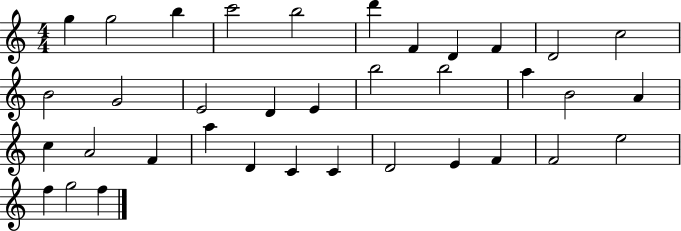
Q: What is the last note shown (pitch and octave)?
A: F5